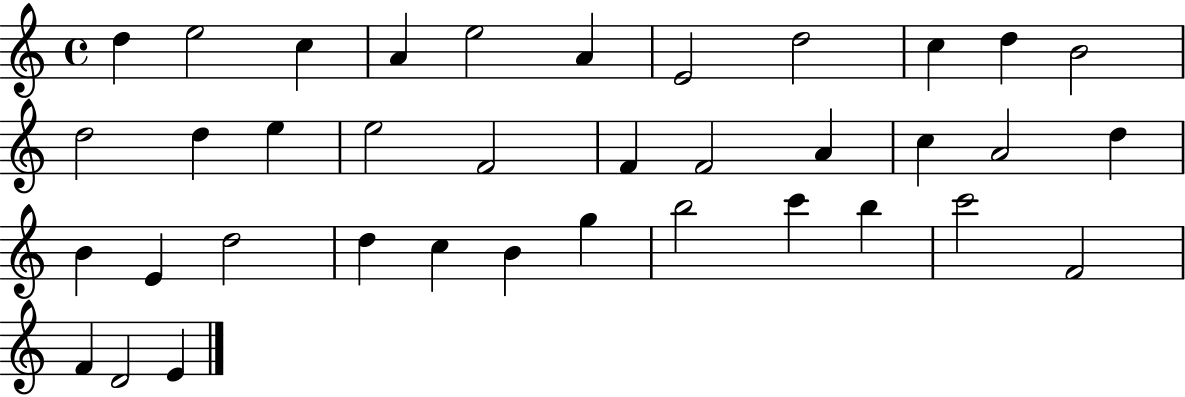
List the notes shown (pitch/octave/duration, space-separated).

D5/q E5/h C5/q A4/q E5/h A4/q E4/h D5/h C5/q D5/q B4/h D5/h D5/q E5/q E5/h F4/h F4/q F4/h A4/q C5/q A4/h D5/q B4/q E4/q D5/h D5/q C5/q B4/q G5/q B5/h C6/q B5/q C6/h F4/h F4/q D4/h E4/q